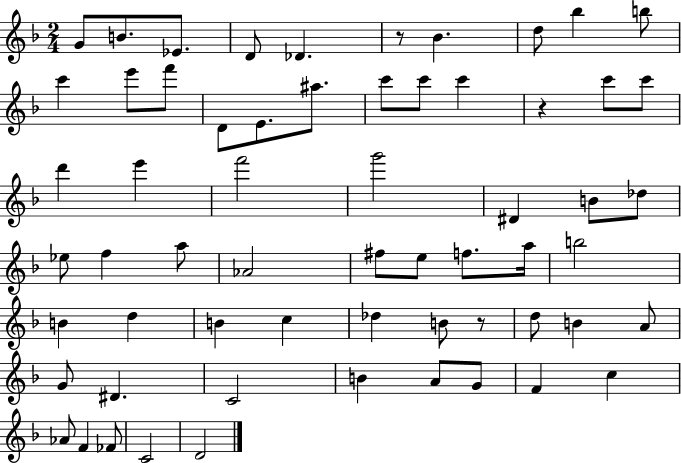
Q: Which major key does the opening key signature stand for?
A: F major